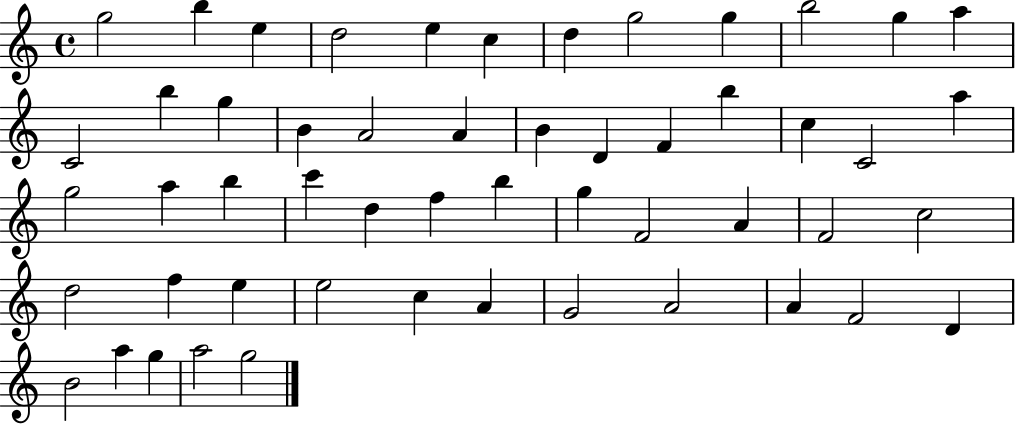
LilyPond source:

{
  \clef treble
  \time 4/4
  \defaultTimeSignature
  \key c \major
  g''2 b''4 e''4 | d''2 e''4 c''4 | d''4 g''2 g''4 | b''2 g''4 a''4 | \break c'2 b''4 g''4 | b'4 a'2 a'4 | b'4 d'4 f'4 b''4 | c''4 c'2 a''4 | \break g''2 a''4 b''4 | c'''4 d''4 f''4 b''4 | g''4 f'2 a'4 | f'2 c''2 | \break d''2 f''4 e''4 | e''2 c''4 a'4 | g'2 a'2 | a'4 f'2 d'4 | \break b'2 a''4 g''4 | a''2 g''2 | \bar "|."
}